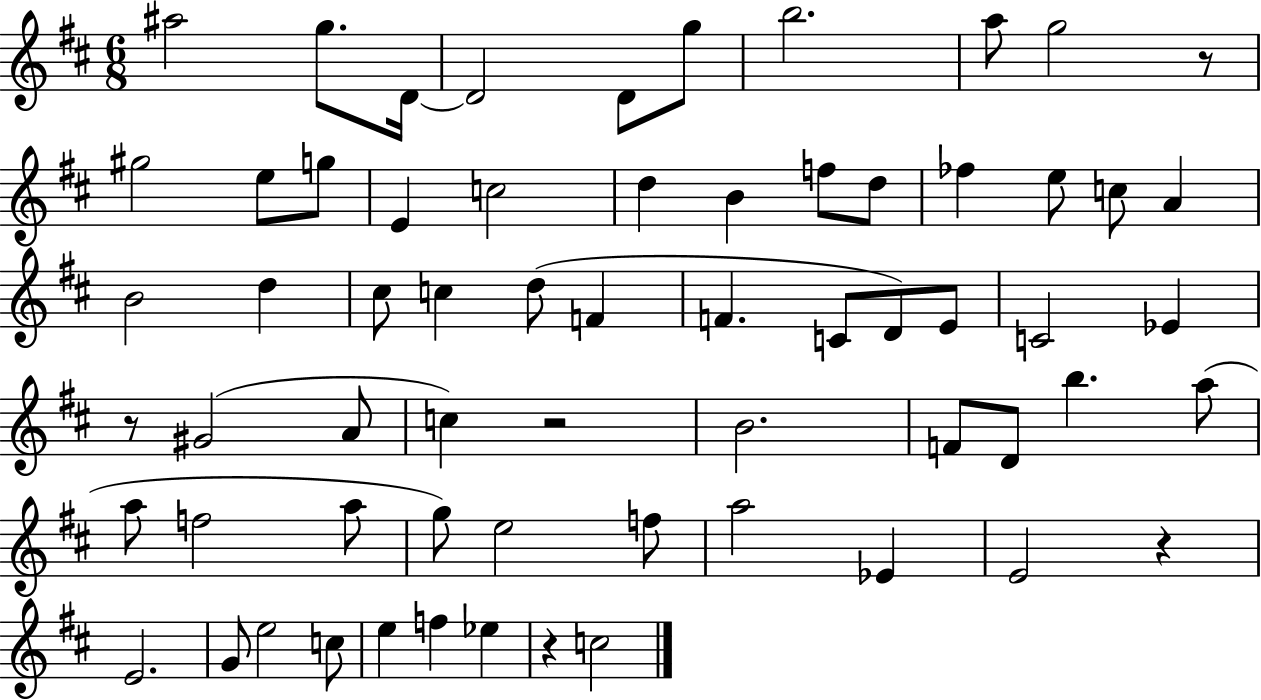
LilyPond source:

{
  \clef treble
  \numericTimeSignature
  \time 6/8
  \key d \major
  ais''2 g''8. d'16~ | d'2 d'8 g''8 | b''2. | a''8 g''2 r8 | \break gis''2 e''8 g''8 | e'4 c''2 | d''4 b'4 f''8 d''8 | fes''4 e''8 c''8 a'4 | \break b'2 d''4 | cis''8 c''4 d''8( f'4 | f'4. c'8 d'8) e'8 | c'2 ees'4 | \break r8 gis'2( a'8 | c''4) r2 | b'2. | f'8 d'8 b''4. a''8( | \break a''8 f''2 a''8 | g''8) e''2 f''8 | a''2 ees'4 | e'2 r4 | \break e'2. | g'8 e''2 c''8 | e''4 f''4 ees''4 | r4 c''2 | \break \bar "|."
}